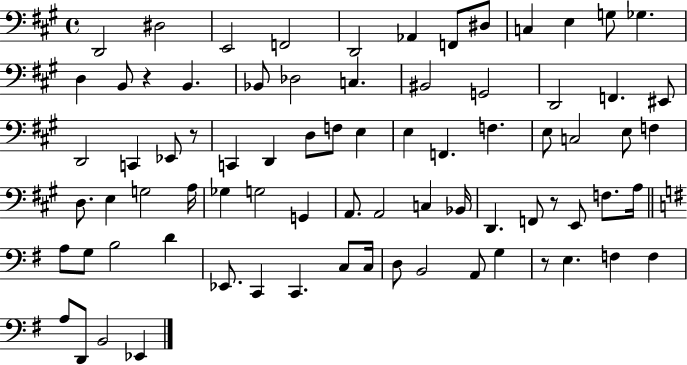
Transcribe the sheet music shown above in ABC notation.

X:1
T:
M:C
L:1/8
K:A clef=bass
D,,4 ^D,4 | E,,4 =F,,4 | D,,4 _A,,2 =F,, ^D, | =C,2 E,2 =G, _G,3 |
D,2 B,, z2 B,,3 | _B,, _D,4 =C,3 | ^B,,4 =G,,4 | D,,4 =F,,3 ^E,, |
D,,4 =C,,2 _E,, z | =C,,2 D,,2 D, =F, E,2 | E,2 =F,,3 =F,3 | E, =C,4 E, =F,2 |
D,3/2 E,2 =G,4 A,/2 | _G,2 =G,4 =G,,2 | A,,3/2 A,,4 =C,2 _B,,/2 | D,,3 =F,, z E,, =F,3/2 A,/2 ||
K:G clef=bass
A, G, B,4 D2 | _E,,3/2 C,,2 C,,3 C, C,/2 | D, B,,4 A,, G,2 | z E,3 =F,2 =F,2 |
A, D,, B,,4 _E,,2 |]